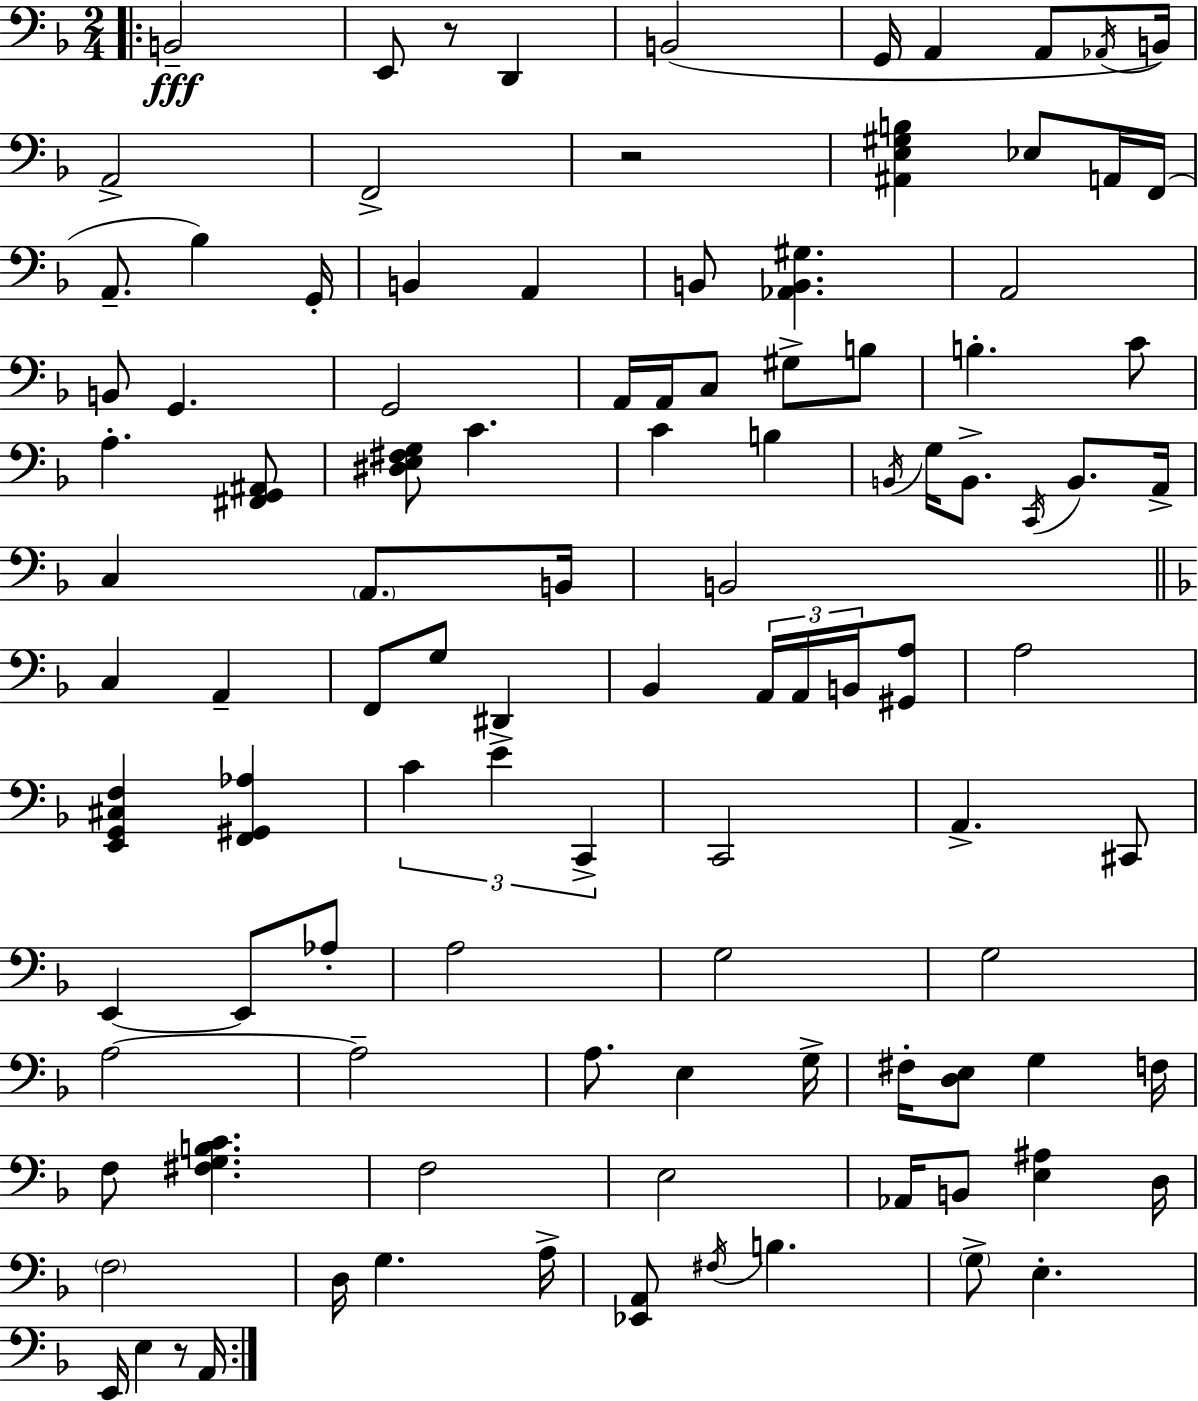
X:1
T:
M:2/4
L:1/8
K:Dm clef=bass
|: !fff!!tenuto!=B,,4 | E,, z D,,2 | (=B,,4 | G,,/2 A,,2 A,, {/_A,,/2} =B,,/2) |
!accent!A,,4 | !accent!F,,4 | z4 | [^A,,E,^G,=B,]2 _E, =A,,/2 (F,,/2 |
!tenuto!A,,3/2 B,2) .G,,/2 | =B,,2 A,,2 | =B,, [_A,,=B,,^G,]3 | A,,4 |
=B,, G,,3 | G,,4 | A,,/2 A,,/2 C, !accent!^G, =B, | .=B,3 C |
.A,3 [^F,,G,,^A,,] | [^D,E,^F,G,] C3 | C2 =B,2 | {/=B,,/2} G,/2 !accent!=B,,3/2 {/C,,/2} =B,,3/2 !accent!A,,/2 |
C,2 A,,3/2 =B,,/2 | =B,,4 ||
K:Dm clef=bass
C,2 !tenuto!A,,2 | F,, G, !accent!^D,,2 | B,,2 (3A,,/2 A,,/2 =B,,/2 [^G,,A,] | A,4 |
[E,,G,,^C,F,]2 [F,,^G,,_A,]2 | (3C2 E2 !accent!C,,2 | C,,4 | !accent!A,,3 ^C,, |
E,,2- E,, ._A, | A,4 | G,4 | G,4 |
A,4- | !tenuto!A,4 | A,3/2 E,2 !accent!G,/2 | .^F,/2 [D,E,] G,2 =F,/2 |
F, [^F,G,=B,C]3 | F,4 | E,4 | _A,,/2 =B,, [E,^A,]2 D,/2 |
F,4 | D,/2 G,3 !accent!A,/2 | [_E,,A,,] {/^F,/2} =B,3 | !accent!G, .E,3 |
E,,/2 E,2 z A,,/2 :|